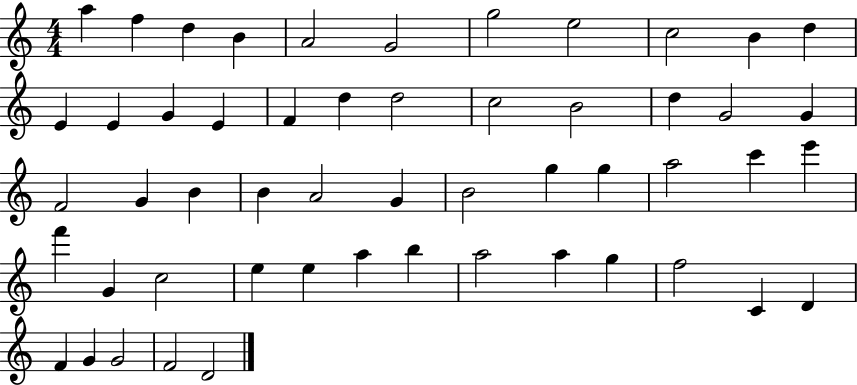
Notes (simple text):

A5/q F5/q D5/q B4/q A4/h G4/h G5/h E5/h C5/h B4/q D5/q E4/q E4/q G4/q E4/q F4/q D5/q D5/h C5/h B4/h D5/q G4/h G4/q F4/h G4/q B4/q B4/q A4/h G4/q B4/h G5/q G5/q A5/h C6/q E6/q F6/q G4/q C5/h E5/q E5/q A5/q B5/q A5/h A5/q G5/q F5/h C4/q D4/q F4/q G4/q G4/h F4/h D4/h